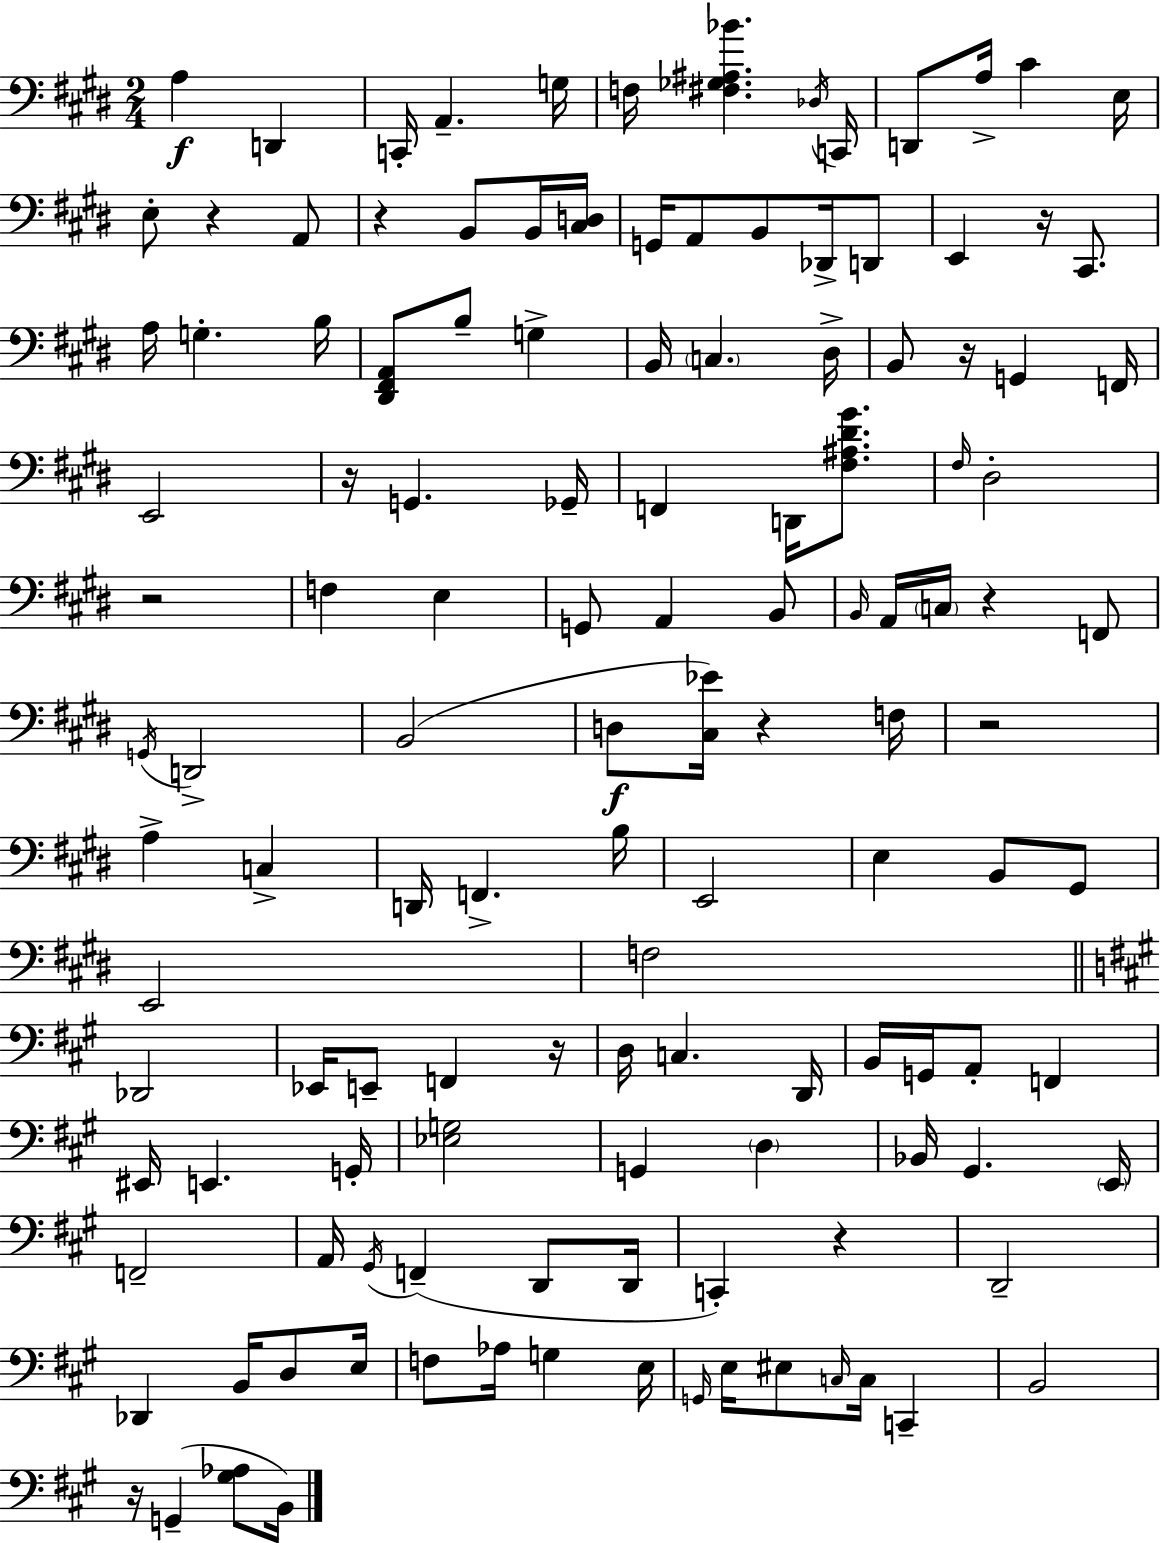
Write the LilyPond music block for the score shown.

{
  \clef bass
  \numericTimeSignature
  \time 2/4
  \key e \major
  a4\f d,4 | c,16-. a,4.-- g16 | f16 <fis ges ais bes'>4. \acciaccatura { des16 } c,16 | d,8 a16-> cis'4 e16 | \break e8-. r4 a,8 | r4 b,8 b,16 <cis d>16 | g,16 a,8 b,8 des,16-> d,8 | e,4 r16 cis,8. | \break a16 g4.-. b16 | <dis, fis, a,>8 b8-- g4-> | b,16 \parenthesize c4. dis16-> | b,8 r16 g,4 f,16 | \break e,2 | r16 g,4. ges,16-- | f,4 d,16 <fis ais dis' gis'>8. | \grace { fis16 } dis2-. | \break r2 | f4 e4 | g,8 a,4 b,8 | \grace { b,16 } a,16 \parenthesize c16 r4 f,8 | \break \acciaccatura { g,16 } d,2-> | b,2( | d8\f <cis ees'>16) r4 f16 | r2 | \break a4-> c4-> | d,16 f,4.-> b16 | e,2 | e4 b,8 gis,8 | \break e,2 | f2 | \bar "||" \break \key a \major des,2 | ees,16 e,8-- f,4 r16 | d16 c4. d,16 | b,16 g,16 a,8-. f,4 | \break eis,16 e,4. g,16-. | <ees g>2 | g,4 \parenthesize d4 | bes,16 gis,4. \parenthesize e,16 | \break f,2-- | a,16 \acciaccatura { gis,16 }( f,4-- d,8 d,16 | c,4-.) r4 | d,2-- | \break des,4 b,16 d8 e16 | f8 aes16 g4 e16 | \grace { g,16 } e16 eis8 \grace { c16 } c16 c,4-- | b,2 | \break r16 g,4--( <gis aes>8 b,16) | \bar "|."
}